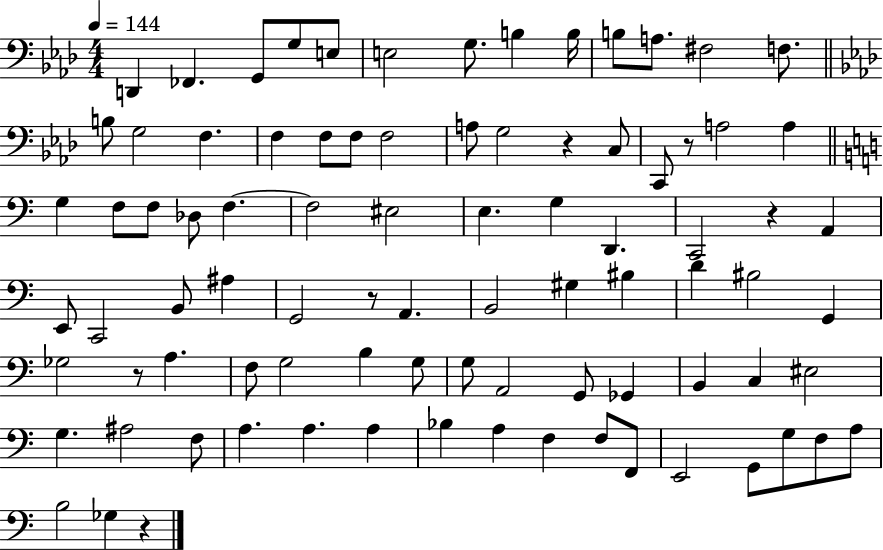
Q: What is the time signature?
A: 4/4